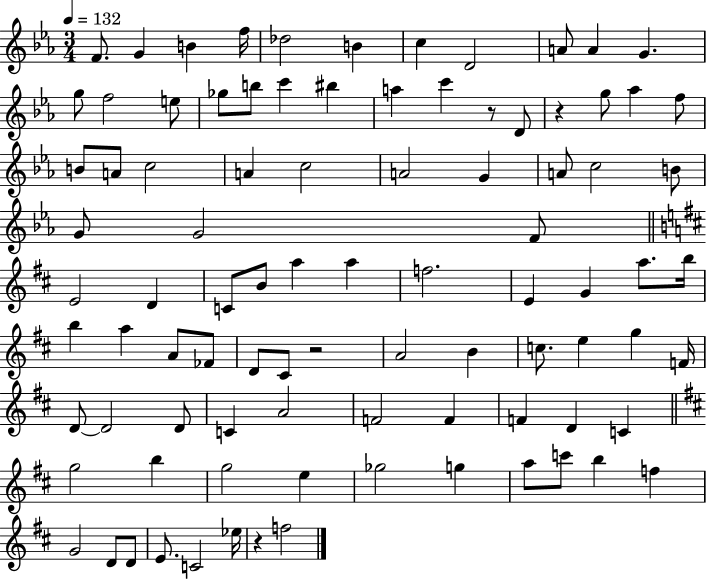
X:1
T:
M:3/4
L:1/8
Q:1/4=132
K:Eb
F3/2 G2 =B2 f/2 | _d4 =B2 | c2 D4 | =A =A2 G3 |
g f4 =e | _g =b c'2 ^b2 | =a2 c'2 z D | z2 g a2 f |
=B =A c4 | =A2 c4 | =A4 G2 | =A c4 =B |
G G4 F ||
K:D
E4 D2 | =C B a2 a2 | =f6 | E2 G2 a3/2 b/2 |
b2 a2 A _F | D C z4 | A4 B2 | =c3/2 e2 g2 =F/2 |
D- D4 D | =C2 A4 | =F4 =F2 | =F2 D2 =C2 ||
K:Bm
g4 b2 | g4 e2 | _g4 =g2 | a =c' b2 =f2 |
G4 D D | E3/2 =C4 _e/2 | z2 =f4 |]